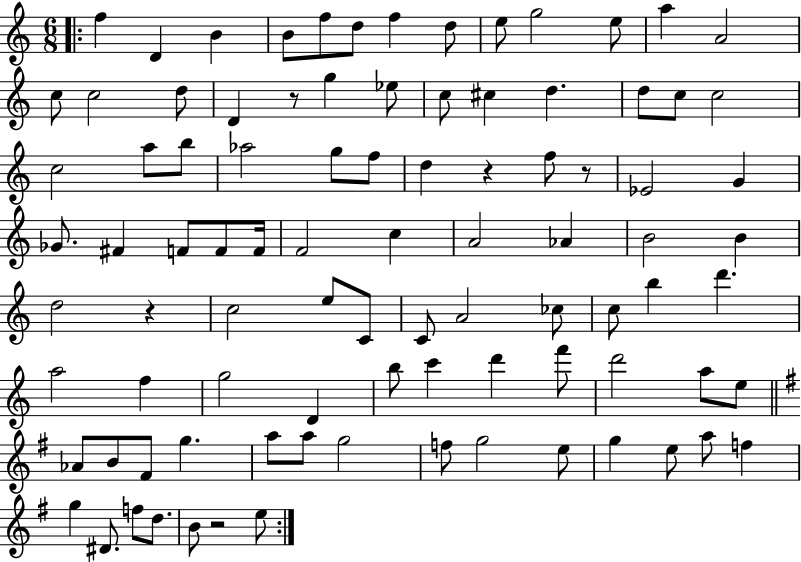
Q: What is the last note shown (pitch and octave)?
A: E5